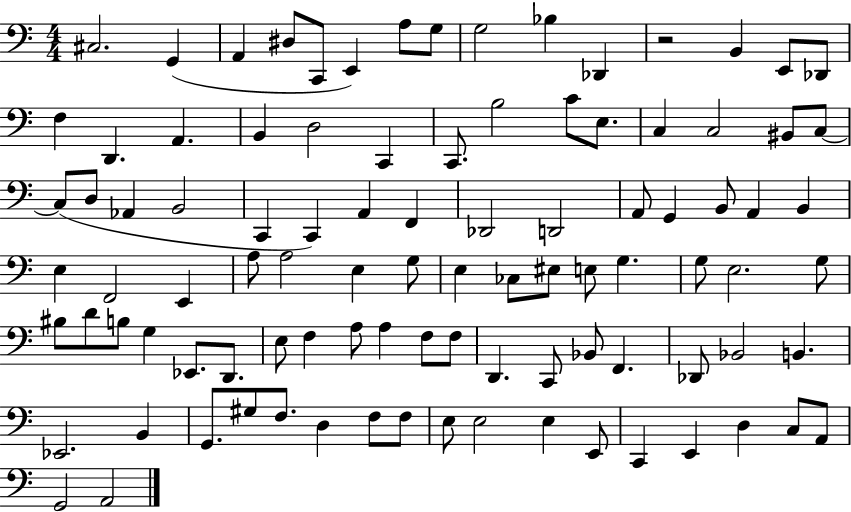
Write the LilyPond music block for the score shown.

{
  \clef bass
  \numericTimeSignature
  \time 4/4
  \key c \major
  cis2. g,4( | a,4 dis8 c,8 e,4) a8 g8 | g2 bes4 des,4 | r2 b,4 e,8 des,8 | \break f4 d,4. a,4. | b,4 d2 c,4 | c,8. b2 c'8 e8. | c4 c2 bis,8 c8~ | \break c8( d8 aes,4 b,2 | c,4 c,4) a,4 f,4 | des,2 d,2 | a,8 g,4 b,8 a,4 b,4 | \break e4 f,2 e,4 | a8 a2 e4 g8 | e4 ces8 eis8 e8 g4. | g8 e2. g8 | \break bis8 d'8 b8 g4 ees,8. d,8. | e8 f4 a8 a4 f8 f8 | d,4. c,8 bes,8 f,4. | des,8 bes,2 b,4. | \break ees,2. b,4 | g,8. gis8 f8. d4 f8 f8 | e8 e2 e4 e,8 | c,4 e,4 d4 c8 a,8 | \break g,2 a,2 | \bar "|."
}